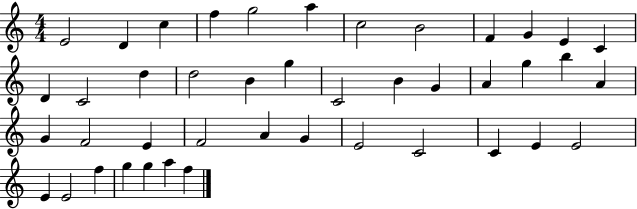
{
  \clef treble
  \numericTimeSignature
  \time 4/4
  \key c \major
  e'2 d'4 c''4 | f''4 g''2 a''4 | c''2 b'2 | f'4 g'4 e'4 c'4 | \break d'4 c'2 d''4 | d''2 b'4 g''4 | c'2 b'4 g'4 | a'4 g''4 b''4 a'4 | \break g'4 f'2 e'4 | f'2 a'4 g'4 | e'2 c'2 | c'4 e'4 e'2 | \break e'4 e'2 f''4 | g''4 g''4 a''4 f''4 | \bar "|."
}